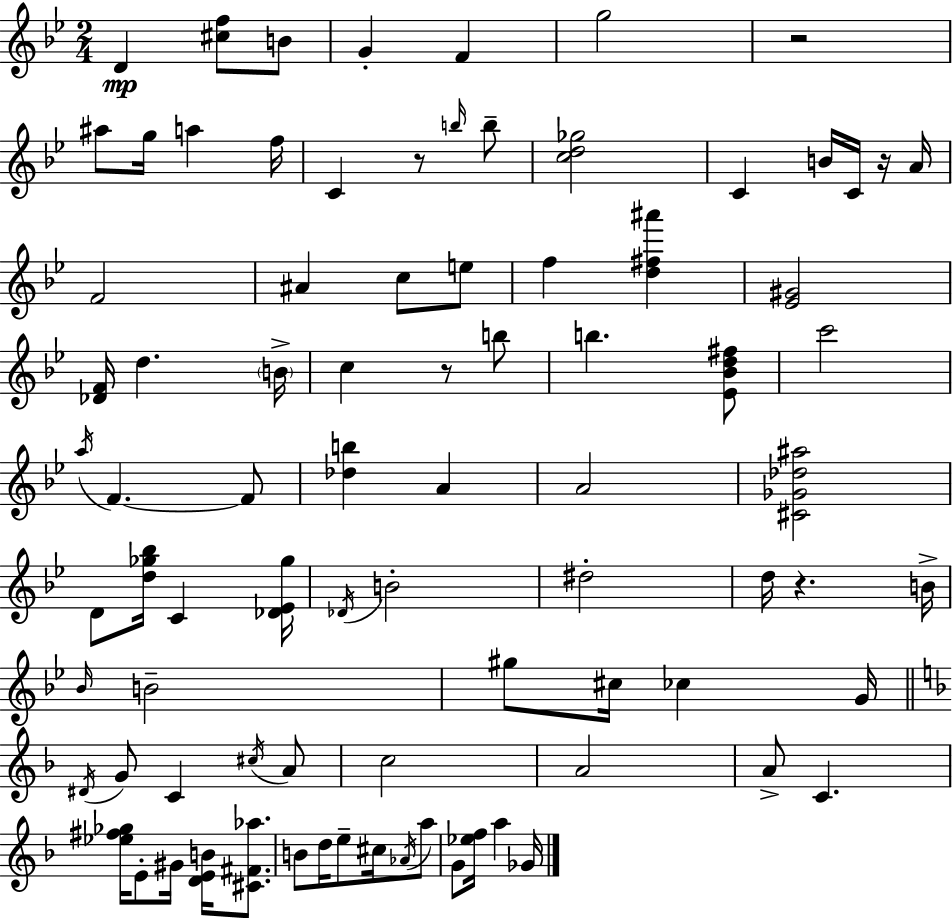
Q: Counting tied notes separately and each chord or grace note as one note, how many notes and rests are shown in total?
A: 84